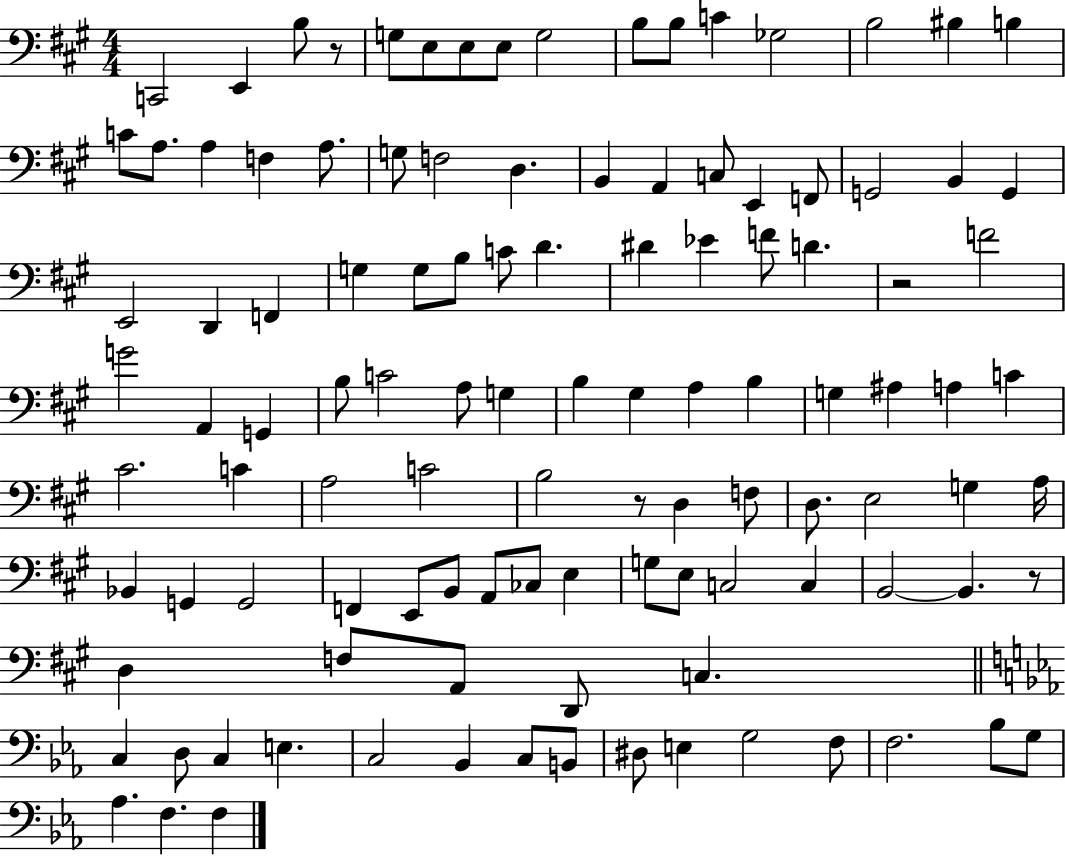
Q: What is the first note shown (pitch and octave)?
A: C2